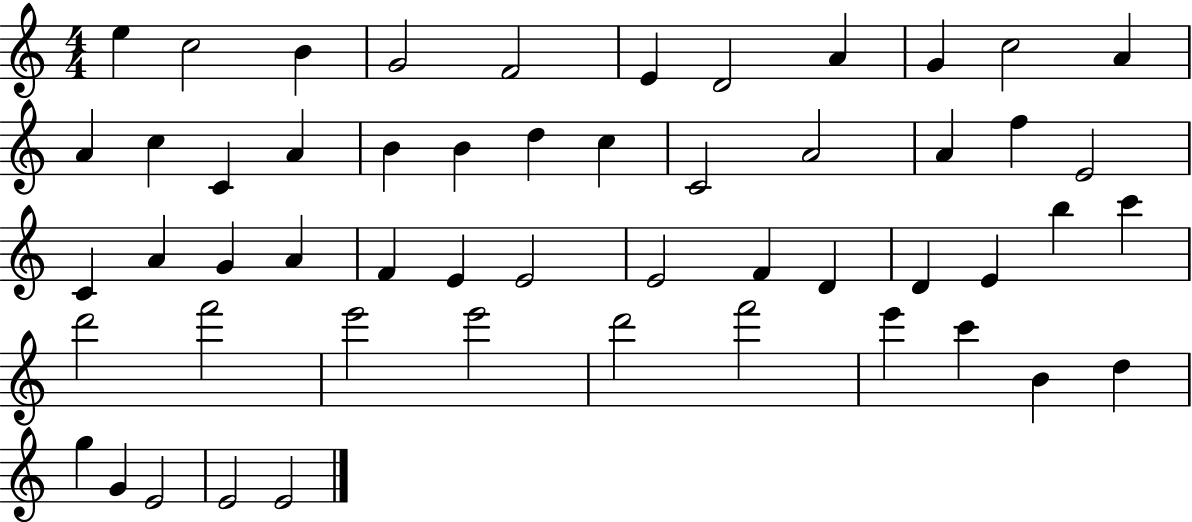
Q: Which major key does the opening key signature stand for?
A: C major